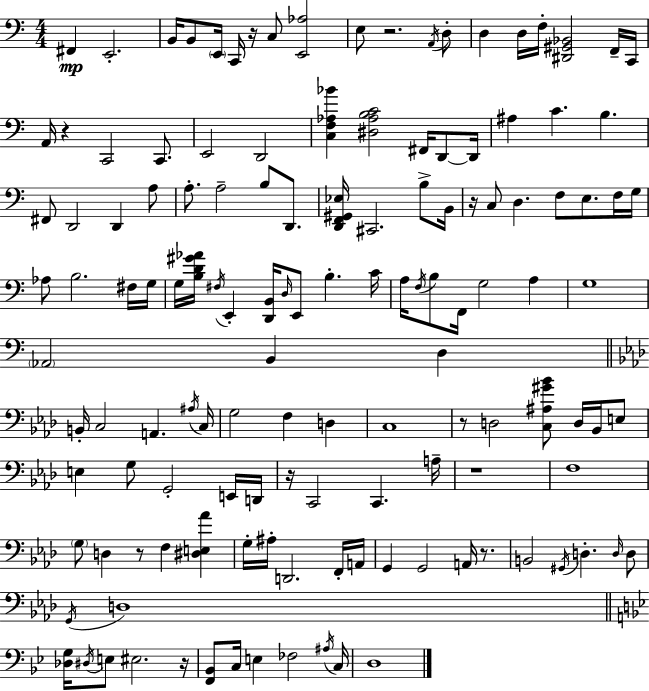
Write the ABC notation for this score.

X:1
T:
M:4/4
L:1/8
K:Am clef=bass
!mp!^F,,2 .E,,6 | B,,/2 B,, E,,/2 C,,/2 z/2 C, [E,,_A,]4 | E, z6 {/A,,/2} .D, | D,2 D,/2 .F,/2 [^D,,^G,,_B,,]4 !tenuto!F,,/2 C,,/2 |
A,,/2 z2 C,,4 C,,3/2 | E,,4 D,,4 | [C,F,_A,_B]2 [^D,_A,=B,C]4 ^F,,/2 =D,,- =D,,/2 | ^A,2 C3 B,3 |
^F,, D,,4 D,,2 A, | .A,3/2 !tenuto!A,4 B, D,,3/2 | [D,,F,,^G,,_E,]/2 ^C,,6 !accent!B, B,,/2 | z/2 C, D,3 F, E,3/2 F,/2 G,/2 |
_A, B,6 ^F,/2 G,/2 | G,/2 [B,D^G_A]/2 {/^F,/2} .E,,2 [D,,B,,]/2 {D,/2} E,, .B,3 C/2 | A,/2 {/F,/2} B, F,,/2 G,4 A,2 | G,8 |
_A,,4 B,,2 D,2 ||
K:Ab clef=bass
.=B,,/2 C,4 =A,,3 {/^A,/2} C,/2 | G,4 F,2 =D,2 | C,8 | z =D,4 [C,^A,^GB] =D,/2 B,,/2 =E, |
=E,2 G, .G,,4 =E,,/2 =D,,/2 | z/2 C,,4 C,,3 !tenuto!=A,/2 | z8 | F,8 |
G, =D,2 z F,2 [^D,=E,A]2 | .G,/2 .^A,/2 =D,,6 .F,,/2 =A,,/2 | G,,2 G,,4 =A,,/2 z3/2 | =B,,4 {/^G,,/2} .=D,3 {=D,/2} =D, |
{/G,,/2} =D,8 ||
K:Bb clef=bass
[_D,G,]/2 {/^D,/2} =E, ^E,6 z/2 | [F,,B,,] C,/2 =E,2 _F,4 {/^A,/2} C,/2 | D,8 |]